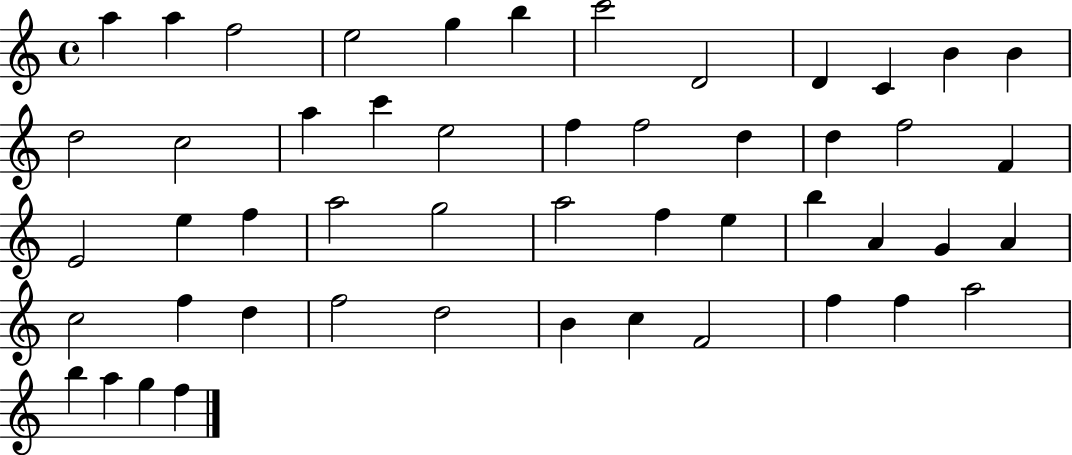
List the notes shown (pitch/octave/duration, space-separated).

A5/q A5/q F5/h E5/h G5/q B5/q C6/h D4/h D4/q C4/q B4/q B4/q D5/h C5/h A5/q C6/q E5/h F5/q F5/h D5/q D5/q F5/h F4/q E4/h E5/q F5/q A5/h G5/h A5/h F5/q E5/q B5/q A4/q G4/q A4/q C5/h F5/q D5/q F5/h D5/h B4/q C5/q F4/h F5/q F5/q A5/h B5/q A5/q G5/q F5/q